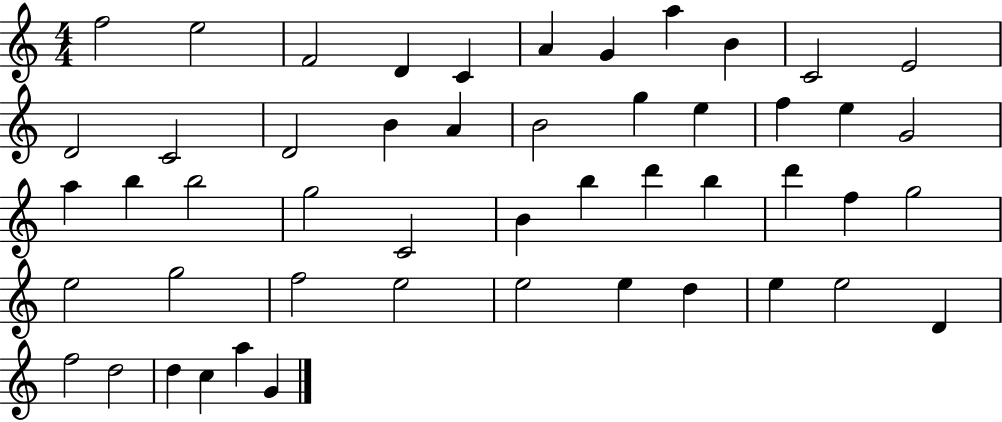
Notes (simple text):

F5/h E5/h F4/h D4/q C4/q A4/q G4/q A5/q B4/q C4/h E4/h D4/h C4/h D4/h B4/q A4/q B4/h G5/q E5/q F5/q E5/q G4/h A5/q B5/q B5/h G5/h C4/h B4/q B5/q D6/q B5/q D6/q F5/q G5/h E5/h G5/h F5/h E5/h E5/h E5/q D5/q E5/q E5/h D4/q F5/h D5/h D5/q C5/q A5/q G4/q